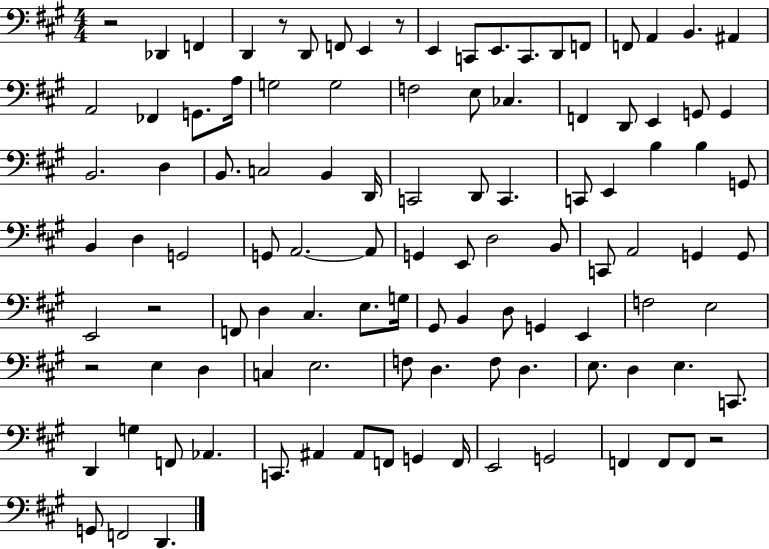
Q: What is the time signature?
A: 4/4